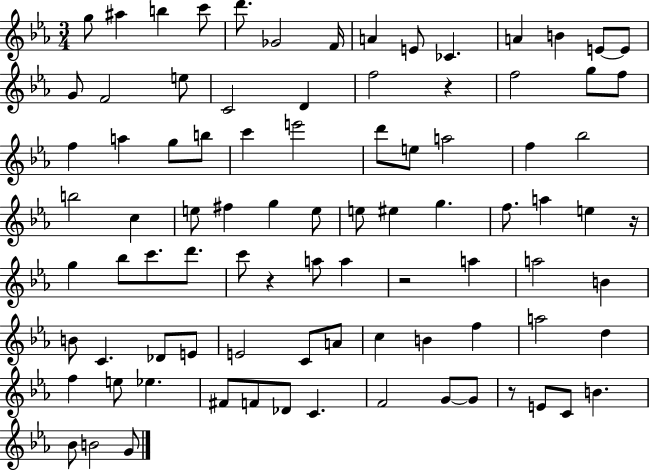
G5/e A#5/q B5/q C6/e D6/e. Gb4/h F4/s A4/q E4/e Cb4/q. A4/q B4/q E4/e E4/e G4/e F4/h E5/e C4/h D4/q F5/h R/q F5/h G5/e F5/e F5/q A5/q G5/e B5/e C6/q E6/h D6/e E5/e A5/h F5/q Bb5/h B5/h C5/q E5/e F#5/q G5/q E5/e E5/e E#5/q G5/q. F5/e. A5/q E5/q R/s G5/q Bb5/e C6/e. D6/e. C6/e R/q A5/e A5/q R/h A5/q A5/h B4/q B4/e C4/q. Db4/e E4/e E4/h C4/e A4/e C5/q B4/q F5/q A5/h D5/q F5/q E5/e Eb5/q. F#4/e F4/e Db4/e C4/q. F4/h G4/e G4/e R/e E4/e C4/e B4/q. Bb4/e B4/h G4/e